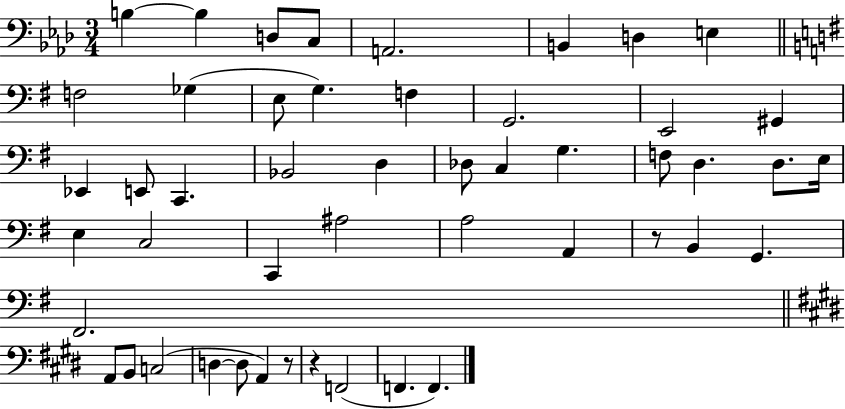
B3/q B3/q D3/e C3/e A2/h. B2/q D3/q E3/q F3/h Gb3/q E3/e G3/q. F3/q G2/h. E2/h G#2/q Eb2/q E2/e C2/q. Bb2/h D3/q Db3/e C3/q G3/q. F3/e D3/q. D3/e. E3/s E3/q C3/h C2/q A#3/h A3/h A2/q R/e B2/q G2/q. F#2/h. A2/e B2/e C3/h D3/q D3/e A2/q R/e R/q F2/h F2/q. F2/q.